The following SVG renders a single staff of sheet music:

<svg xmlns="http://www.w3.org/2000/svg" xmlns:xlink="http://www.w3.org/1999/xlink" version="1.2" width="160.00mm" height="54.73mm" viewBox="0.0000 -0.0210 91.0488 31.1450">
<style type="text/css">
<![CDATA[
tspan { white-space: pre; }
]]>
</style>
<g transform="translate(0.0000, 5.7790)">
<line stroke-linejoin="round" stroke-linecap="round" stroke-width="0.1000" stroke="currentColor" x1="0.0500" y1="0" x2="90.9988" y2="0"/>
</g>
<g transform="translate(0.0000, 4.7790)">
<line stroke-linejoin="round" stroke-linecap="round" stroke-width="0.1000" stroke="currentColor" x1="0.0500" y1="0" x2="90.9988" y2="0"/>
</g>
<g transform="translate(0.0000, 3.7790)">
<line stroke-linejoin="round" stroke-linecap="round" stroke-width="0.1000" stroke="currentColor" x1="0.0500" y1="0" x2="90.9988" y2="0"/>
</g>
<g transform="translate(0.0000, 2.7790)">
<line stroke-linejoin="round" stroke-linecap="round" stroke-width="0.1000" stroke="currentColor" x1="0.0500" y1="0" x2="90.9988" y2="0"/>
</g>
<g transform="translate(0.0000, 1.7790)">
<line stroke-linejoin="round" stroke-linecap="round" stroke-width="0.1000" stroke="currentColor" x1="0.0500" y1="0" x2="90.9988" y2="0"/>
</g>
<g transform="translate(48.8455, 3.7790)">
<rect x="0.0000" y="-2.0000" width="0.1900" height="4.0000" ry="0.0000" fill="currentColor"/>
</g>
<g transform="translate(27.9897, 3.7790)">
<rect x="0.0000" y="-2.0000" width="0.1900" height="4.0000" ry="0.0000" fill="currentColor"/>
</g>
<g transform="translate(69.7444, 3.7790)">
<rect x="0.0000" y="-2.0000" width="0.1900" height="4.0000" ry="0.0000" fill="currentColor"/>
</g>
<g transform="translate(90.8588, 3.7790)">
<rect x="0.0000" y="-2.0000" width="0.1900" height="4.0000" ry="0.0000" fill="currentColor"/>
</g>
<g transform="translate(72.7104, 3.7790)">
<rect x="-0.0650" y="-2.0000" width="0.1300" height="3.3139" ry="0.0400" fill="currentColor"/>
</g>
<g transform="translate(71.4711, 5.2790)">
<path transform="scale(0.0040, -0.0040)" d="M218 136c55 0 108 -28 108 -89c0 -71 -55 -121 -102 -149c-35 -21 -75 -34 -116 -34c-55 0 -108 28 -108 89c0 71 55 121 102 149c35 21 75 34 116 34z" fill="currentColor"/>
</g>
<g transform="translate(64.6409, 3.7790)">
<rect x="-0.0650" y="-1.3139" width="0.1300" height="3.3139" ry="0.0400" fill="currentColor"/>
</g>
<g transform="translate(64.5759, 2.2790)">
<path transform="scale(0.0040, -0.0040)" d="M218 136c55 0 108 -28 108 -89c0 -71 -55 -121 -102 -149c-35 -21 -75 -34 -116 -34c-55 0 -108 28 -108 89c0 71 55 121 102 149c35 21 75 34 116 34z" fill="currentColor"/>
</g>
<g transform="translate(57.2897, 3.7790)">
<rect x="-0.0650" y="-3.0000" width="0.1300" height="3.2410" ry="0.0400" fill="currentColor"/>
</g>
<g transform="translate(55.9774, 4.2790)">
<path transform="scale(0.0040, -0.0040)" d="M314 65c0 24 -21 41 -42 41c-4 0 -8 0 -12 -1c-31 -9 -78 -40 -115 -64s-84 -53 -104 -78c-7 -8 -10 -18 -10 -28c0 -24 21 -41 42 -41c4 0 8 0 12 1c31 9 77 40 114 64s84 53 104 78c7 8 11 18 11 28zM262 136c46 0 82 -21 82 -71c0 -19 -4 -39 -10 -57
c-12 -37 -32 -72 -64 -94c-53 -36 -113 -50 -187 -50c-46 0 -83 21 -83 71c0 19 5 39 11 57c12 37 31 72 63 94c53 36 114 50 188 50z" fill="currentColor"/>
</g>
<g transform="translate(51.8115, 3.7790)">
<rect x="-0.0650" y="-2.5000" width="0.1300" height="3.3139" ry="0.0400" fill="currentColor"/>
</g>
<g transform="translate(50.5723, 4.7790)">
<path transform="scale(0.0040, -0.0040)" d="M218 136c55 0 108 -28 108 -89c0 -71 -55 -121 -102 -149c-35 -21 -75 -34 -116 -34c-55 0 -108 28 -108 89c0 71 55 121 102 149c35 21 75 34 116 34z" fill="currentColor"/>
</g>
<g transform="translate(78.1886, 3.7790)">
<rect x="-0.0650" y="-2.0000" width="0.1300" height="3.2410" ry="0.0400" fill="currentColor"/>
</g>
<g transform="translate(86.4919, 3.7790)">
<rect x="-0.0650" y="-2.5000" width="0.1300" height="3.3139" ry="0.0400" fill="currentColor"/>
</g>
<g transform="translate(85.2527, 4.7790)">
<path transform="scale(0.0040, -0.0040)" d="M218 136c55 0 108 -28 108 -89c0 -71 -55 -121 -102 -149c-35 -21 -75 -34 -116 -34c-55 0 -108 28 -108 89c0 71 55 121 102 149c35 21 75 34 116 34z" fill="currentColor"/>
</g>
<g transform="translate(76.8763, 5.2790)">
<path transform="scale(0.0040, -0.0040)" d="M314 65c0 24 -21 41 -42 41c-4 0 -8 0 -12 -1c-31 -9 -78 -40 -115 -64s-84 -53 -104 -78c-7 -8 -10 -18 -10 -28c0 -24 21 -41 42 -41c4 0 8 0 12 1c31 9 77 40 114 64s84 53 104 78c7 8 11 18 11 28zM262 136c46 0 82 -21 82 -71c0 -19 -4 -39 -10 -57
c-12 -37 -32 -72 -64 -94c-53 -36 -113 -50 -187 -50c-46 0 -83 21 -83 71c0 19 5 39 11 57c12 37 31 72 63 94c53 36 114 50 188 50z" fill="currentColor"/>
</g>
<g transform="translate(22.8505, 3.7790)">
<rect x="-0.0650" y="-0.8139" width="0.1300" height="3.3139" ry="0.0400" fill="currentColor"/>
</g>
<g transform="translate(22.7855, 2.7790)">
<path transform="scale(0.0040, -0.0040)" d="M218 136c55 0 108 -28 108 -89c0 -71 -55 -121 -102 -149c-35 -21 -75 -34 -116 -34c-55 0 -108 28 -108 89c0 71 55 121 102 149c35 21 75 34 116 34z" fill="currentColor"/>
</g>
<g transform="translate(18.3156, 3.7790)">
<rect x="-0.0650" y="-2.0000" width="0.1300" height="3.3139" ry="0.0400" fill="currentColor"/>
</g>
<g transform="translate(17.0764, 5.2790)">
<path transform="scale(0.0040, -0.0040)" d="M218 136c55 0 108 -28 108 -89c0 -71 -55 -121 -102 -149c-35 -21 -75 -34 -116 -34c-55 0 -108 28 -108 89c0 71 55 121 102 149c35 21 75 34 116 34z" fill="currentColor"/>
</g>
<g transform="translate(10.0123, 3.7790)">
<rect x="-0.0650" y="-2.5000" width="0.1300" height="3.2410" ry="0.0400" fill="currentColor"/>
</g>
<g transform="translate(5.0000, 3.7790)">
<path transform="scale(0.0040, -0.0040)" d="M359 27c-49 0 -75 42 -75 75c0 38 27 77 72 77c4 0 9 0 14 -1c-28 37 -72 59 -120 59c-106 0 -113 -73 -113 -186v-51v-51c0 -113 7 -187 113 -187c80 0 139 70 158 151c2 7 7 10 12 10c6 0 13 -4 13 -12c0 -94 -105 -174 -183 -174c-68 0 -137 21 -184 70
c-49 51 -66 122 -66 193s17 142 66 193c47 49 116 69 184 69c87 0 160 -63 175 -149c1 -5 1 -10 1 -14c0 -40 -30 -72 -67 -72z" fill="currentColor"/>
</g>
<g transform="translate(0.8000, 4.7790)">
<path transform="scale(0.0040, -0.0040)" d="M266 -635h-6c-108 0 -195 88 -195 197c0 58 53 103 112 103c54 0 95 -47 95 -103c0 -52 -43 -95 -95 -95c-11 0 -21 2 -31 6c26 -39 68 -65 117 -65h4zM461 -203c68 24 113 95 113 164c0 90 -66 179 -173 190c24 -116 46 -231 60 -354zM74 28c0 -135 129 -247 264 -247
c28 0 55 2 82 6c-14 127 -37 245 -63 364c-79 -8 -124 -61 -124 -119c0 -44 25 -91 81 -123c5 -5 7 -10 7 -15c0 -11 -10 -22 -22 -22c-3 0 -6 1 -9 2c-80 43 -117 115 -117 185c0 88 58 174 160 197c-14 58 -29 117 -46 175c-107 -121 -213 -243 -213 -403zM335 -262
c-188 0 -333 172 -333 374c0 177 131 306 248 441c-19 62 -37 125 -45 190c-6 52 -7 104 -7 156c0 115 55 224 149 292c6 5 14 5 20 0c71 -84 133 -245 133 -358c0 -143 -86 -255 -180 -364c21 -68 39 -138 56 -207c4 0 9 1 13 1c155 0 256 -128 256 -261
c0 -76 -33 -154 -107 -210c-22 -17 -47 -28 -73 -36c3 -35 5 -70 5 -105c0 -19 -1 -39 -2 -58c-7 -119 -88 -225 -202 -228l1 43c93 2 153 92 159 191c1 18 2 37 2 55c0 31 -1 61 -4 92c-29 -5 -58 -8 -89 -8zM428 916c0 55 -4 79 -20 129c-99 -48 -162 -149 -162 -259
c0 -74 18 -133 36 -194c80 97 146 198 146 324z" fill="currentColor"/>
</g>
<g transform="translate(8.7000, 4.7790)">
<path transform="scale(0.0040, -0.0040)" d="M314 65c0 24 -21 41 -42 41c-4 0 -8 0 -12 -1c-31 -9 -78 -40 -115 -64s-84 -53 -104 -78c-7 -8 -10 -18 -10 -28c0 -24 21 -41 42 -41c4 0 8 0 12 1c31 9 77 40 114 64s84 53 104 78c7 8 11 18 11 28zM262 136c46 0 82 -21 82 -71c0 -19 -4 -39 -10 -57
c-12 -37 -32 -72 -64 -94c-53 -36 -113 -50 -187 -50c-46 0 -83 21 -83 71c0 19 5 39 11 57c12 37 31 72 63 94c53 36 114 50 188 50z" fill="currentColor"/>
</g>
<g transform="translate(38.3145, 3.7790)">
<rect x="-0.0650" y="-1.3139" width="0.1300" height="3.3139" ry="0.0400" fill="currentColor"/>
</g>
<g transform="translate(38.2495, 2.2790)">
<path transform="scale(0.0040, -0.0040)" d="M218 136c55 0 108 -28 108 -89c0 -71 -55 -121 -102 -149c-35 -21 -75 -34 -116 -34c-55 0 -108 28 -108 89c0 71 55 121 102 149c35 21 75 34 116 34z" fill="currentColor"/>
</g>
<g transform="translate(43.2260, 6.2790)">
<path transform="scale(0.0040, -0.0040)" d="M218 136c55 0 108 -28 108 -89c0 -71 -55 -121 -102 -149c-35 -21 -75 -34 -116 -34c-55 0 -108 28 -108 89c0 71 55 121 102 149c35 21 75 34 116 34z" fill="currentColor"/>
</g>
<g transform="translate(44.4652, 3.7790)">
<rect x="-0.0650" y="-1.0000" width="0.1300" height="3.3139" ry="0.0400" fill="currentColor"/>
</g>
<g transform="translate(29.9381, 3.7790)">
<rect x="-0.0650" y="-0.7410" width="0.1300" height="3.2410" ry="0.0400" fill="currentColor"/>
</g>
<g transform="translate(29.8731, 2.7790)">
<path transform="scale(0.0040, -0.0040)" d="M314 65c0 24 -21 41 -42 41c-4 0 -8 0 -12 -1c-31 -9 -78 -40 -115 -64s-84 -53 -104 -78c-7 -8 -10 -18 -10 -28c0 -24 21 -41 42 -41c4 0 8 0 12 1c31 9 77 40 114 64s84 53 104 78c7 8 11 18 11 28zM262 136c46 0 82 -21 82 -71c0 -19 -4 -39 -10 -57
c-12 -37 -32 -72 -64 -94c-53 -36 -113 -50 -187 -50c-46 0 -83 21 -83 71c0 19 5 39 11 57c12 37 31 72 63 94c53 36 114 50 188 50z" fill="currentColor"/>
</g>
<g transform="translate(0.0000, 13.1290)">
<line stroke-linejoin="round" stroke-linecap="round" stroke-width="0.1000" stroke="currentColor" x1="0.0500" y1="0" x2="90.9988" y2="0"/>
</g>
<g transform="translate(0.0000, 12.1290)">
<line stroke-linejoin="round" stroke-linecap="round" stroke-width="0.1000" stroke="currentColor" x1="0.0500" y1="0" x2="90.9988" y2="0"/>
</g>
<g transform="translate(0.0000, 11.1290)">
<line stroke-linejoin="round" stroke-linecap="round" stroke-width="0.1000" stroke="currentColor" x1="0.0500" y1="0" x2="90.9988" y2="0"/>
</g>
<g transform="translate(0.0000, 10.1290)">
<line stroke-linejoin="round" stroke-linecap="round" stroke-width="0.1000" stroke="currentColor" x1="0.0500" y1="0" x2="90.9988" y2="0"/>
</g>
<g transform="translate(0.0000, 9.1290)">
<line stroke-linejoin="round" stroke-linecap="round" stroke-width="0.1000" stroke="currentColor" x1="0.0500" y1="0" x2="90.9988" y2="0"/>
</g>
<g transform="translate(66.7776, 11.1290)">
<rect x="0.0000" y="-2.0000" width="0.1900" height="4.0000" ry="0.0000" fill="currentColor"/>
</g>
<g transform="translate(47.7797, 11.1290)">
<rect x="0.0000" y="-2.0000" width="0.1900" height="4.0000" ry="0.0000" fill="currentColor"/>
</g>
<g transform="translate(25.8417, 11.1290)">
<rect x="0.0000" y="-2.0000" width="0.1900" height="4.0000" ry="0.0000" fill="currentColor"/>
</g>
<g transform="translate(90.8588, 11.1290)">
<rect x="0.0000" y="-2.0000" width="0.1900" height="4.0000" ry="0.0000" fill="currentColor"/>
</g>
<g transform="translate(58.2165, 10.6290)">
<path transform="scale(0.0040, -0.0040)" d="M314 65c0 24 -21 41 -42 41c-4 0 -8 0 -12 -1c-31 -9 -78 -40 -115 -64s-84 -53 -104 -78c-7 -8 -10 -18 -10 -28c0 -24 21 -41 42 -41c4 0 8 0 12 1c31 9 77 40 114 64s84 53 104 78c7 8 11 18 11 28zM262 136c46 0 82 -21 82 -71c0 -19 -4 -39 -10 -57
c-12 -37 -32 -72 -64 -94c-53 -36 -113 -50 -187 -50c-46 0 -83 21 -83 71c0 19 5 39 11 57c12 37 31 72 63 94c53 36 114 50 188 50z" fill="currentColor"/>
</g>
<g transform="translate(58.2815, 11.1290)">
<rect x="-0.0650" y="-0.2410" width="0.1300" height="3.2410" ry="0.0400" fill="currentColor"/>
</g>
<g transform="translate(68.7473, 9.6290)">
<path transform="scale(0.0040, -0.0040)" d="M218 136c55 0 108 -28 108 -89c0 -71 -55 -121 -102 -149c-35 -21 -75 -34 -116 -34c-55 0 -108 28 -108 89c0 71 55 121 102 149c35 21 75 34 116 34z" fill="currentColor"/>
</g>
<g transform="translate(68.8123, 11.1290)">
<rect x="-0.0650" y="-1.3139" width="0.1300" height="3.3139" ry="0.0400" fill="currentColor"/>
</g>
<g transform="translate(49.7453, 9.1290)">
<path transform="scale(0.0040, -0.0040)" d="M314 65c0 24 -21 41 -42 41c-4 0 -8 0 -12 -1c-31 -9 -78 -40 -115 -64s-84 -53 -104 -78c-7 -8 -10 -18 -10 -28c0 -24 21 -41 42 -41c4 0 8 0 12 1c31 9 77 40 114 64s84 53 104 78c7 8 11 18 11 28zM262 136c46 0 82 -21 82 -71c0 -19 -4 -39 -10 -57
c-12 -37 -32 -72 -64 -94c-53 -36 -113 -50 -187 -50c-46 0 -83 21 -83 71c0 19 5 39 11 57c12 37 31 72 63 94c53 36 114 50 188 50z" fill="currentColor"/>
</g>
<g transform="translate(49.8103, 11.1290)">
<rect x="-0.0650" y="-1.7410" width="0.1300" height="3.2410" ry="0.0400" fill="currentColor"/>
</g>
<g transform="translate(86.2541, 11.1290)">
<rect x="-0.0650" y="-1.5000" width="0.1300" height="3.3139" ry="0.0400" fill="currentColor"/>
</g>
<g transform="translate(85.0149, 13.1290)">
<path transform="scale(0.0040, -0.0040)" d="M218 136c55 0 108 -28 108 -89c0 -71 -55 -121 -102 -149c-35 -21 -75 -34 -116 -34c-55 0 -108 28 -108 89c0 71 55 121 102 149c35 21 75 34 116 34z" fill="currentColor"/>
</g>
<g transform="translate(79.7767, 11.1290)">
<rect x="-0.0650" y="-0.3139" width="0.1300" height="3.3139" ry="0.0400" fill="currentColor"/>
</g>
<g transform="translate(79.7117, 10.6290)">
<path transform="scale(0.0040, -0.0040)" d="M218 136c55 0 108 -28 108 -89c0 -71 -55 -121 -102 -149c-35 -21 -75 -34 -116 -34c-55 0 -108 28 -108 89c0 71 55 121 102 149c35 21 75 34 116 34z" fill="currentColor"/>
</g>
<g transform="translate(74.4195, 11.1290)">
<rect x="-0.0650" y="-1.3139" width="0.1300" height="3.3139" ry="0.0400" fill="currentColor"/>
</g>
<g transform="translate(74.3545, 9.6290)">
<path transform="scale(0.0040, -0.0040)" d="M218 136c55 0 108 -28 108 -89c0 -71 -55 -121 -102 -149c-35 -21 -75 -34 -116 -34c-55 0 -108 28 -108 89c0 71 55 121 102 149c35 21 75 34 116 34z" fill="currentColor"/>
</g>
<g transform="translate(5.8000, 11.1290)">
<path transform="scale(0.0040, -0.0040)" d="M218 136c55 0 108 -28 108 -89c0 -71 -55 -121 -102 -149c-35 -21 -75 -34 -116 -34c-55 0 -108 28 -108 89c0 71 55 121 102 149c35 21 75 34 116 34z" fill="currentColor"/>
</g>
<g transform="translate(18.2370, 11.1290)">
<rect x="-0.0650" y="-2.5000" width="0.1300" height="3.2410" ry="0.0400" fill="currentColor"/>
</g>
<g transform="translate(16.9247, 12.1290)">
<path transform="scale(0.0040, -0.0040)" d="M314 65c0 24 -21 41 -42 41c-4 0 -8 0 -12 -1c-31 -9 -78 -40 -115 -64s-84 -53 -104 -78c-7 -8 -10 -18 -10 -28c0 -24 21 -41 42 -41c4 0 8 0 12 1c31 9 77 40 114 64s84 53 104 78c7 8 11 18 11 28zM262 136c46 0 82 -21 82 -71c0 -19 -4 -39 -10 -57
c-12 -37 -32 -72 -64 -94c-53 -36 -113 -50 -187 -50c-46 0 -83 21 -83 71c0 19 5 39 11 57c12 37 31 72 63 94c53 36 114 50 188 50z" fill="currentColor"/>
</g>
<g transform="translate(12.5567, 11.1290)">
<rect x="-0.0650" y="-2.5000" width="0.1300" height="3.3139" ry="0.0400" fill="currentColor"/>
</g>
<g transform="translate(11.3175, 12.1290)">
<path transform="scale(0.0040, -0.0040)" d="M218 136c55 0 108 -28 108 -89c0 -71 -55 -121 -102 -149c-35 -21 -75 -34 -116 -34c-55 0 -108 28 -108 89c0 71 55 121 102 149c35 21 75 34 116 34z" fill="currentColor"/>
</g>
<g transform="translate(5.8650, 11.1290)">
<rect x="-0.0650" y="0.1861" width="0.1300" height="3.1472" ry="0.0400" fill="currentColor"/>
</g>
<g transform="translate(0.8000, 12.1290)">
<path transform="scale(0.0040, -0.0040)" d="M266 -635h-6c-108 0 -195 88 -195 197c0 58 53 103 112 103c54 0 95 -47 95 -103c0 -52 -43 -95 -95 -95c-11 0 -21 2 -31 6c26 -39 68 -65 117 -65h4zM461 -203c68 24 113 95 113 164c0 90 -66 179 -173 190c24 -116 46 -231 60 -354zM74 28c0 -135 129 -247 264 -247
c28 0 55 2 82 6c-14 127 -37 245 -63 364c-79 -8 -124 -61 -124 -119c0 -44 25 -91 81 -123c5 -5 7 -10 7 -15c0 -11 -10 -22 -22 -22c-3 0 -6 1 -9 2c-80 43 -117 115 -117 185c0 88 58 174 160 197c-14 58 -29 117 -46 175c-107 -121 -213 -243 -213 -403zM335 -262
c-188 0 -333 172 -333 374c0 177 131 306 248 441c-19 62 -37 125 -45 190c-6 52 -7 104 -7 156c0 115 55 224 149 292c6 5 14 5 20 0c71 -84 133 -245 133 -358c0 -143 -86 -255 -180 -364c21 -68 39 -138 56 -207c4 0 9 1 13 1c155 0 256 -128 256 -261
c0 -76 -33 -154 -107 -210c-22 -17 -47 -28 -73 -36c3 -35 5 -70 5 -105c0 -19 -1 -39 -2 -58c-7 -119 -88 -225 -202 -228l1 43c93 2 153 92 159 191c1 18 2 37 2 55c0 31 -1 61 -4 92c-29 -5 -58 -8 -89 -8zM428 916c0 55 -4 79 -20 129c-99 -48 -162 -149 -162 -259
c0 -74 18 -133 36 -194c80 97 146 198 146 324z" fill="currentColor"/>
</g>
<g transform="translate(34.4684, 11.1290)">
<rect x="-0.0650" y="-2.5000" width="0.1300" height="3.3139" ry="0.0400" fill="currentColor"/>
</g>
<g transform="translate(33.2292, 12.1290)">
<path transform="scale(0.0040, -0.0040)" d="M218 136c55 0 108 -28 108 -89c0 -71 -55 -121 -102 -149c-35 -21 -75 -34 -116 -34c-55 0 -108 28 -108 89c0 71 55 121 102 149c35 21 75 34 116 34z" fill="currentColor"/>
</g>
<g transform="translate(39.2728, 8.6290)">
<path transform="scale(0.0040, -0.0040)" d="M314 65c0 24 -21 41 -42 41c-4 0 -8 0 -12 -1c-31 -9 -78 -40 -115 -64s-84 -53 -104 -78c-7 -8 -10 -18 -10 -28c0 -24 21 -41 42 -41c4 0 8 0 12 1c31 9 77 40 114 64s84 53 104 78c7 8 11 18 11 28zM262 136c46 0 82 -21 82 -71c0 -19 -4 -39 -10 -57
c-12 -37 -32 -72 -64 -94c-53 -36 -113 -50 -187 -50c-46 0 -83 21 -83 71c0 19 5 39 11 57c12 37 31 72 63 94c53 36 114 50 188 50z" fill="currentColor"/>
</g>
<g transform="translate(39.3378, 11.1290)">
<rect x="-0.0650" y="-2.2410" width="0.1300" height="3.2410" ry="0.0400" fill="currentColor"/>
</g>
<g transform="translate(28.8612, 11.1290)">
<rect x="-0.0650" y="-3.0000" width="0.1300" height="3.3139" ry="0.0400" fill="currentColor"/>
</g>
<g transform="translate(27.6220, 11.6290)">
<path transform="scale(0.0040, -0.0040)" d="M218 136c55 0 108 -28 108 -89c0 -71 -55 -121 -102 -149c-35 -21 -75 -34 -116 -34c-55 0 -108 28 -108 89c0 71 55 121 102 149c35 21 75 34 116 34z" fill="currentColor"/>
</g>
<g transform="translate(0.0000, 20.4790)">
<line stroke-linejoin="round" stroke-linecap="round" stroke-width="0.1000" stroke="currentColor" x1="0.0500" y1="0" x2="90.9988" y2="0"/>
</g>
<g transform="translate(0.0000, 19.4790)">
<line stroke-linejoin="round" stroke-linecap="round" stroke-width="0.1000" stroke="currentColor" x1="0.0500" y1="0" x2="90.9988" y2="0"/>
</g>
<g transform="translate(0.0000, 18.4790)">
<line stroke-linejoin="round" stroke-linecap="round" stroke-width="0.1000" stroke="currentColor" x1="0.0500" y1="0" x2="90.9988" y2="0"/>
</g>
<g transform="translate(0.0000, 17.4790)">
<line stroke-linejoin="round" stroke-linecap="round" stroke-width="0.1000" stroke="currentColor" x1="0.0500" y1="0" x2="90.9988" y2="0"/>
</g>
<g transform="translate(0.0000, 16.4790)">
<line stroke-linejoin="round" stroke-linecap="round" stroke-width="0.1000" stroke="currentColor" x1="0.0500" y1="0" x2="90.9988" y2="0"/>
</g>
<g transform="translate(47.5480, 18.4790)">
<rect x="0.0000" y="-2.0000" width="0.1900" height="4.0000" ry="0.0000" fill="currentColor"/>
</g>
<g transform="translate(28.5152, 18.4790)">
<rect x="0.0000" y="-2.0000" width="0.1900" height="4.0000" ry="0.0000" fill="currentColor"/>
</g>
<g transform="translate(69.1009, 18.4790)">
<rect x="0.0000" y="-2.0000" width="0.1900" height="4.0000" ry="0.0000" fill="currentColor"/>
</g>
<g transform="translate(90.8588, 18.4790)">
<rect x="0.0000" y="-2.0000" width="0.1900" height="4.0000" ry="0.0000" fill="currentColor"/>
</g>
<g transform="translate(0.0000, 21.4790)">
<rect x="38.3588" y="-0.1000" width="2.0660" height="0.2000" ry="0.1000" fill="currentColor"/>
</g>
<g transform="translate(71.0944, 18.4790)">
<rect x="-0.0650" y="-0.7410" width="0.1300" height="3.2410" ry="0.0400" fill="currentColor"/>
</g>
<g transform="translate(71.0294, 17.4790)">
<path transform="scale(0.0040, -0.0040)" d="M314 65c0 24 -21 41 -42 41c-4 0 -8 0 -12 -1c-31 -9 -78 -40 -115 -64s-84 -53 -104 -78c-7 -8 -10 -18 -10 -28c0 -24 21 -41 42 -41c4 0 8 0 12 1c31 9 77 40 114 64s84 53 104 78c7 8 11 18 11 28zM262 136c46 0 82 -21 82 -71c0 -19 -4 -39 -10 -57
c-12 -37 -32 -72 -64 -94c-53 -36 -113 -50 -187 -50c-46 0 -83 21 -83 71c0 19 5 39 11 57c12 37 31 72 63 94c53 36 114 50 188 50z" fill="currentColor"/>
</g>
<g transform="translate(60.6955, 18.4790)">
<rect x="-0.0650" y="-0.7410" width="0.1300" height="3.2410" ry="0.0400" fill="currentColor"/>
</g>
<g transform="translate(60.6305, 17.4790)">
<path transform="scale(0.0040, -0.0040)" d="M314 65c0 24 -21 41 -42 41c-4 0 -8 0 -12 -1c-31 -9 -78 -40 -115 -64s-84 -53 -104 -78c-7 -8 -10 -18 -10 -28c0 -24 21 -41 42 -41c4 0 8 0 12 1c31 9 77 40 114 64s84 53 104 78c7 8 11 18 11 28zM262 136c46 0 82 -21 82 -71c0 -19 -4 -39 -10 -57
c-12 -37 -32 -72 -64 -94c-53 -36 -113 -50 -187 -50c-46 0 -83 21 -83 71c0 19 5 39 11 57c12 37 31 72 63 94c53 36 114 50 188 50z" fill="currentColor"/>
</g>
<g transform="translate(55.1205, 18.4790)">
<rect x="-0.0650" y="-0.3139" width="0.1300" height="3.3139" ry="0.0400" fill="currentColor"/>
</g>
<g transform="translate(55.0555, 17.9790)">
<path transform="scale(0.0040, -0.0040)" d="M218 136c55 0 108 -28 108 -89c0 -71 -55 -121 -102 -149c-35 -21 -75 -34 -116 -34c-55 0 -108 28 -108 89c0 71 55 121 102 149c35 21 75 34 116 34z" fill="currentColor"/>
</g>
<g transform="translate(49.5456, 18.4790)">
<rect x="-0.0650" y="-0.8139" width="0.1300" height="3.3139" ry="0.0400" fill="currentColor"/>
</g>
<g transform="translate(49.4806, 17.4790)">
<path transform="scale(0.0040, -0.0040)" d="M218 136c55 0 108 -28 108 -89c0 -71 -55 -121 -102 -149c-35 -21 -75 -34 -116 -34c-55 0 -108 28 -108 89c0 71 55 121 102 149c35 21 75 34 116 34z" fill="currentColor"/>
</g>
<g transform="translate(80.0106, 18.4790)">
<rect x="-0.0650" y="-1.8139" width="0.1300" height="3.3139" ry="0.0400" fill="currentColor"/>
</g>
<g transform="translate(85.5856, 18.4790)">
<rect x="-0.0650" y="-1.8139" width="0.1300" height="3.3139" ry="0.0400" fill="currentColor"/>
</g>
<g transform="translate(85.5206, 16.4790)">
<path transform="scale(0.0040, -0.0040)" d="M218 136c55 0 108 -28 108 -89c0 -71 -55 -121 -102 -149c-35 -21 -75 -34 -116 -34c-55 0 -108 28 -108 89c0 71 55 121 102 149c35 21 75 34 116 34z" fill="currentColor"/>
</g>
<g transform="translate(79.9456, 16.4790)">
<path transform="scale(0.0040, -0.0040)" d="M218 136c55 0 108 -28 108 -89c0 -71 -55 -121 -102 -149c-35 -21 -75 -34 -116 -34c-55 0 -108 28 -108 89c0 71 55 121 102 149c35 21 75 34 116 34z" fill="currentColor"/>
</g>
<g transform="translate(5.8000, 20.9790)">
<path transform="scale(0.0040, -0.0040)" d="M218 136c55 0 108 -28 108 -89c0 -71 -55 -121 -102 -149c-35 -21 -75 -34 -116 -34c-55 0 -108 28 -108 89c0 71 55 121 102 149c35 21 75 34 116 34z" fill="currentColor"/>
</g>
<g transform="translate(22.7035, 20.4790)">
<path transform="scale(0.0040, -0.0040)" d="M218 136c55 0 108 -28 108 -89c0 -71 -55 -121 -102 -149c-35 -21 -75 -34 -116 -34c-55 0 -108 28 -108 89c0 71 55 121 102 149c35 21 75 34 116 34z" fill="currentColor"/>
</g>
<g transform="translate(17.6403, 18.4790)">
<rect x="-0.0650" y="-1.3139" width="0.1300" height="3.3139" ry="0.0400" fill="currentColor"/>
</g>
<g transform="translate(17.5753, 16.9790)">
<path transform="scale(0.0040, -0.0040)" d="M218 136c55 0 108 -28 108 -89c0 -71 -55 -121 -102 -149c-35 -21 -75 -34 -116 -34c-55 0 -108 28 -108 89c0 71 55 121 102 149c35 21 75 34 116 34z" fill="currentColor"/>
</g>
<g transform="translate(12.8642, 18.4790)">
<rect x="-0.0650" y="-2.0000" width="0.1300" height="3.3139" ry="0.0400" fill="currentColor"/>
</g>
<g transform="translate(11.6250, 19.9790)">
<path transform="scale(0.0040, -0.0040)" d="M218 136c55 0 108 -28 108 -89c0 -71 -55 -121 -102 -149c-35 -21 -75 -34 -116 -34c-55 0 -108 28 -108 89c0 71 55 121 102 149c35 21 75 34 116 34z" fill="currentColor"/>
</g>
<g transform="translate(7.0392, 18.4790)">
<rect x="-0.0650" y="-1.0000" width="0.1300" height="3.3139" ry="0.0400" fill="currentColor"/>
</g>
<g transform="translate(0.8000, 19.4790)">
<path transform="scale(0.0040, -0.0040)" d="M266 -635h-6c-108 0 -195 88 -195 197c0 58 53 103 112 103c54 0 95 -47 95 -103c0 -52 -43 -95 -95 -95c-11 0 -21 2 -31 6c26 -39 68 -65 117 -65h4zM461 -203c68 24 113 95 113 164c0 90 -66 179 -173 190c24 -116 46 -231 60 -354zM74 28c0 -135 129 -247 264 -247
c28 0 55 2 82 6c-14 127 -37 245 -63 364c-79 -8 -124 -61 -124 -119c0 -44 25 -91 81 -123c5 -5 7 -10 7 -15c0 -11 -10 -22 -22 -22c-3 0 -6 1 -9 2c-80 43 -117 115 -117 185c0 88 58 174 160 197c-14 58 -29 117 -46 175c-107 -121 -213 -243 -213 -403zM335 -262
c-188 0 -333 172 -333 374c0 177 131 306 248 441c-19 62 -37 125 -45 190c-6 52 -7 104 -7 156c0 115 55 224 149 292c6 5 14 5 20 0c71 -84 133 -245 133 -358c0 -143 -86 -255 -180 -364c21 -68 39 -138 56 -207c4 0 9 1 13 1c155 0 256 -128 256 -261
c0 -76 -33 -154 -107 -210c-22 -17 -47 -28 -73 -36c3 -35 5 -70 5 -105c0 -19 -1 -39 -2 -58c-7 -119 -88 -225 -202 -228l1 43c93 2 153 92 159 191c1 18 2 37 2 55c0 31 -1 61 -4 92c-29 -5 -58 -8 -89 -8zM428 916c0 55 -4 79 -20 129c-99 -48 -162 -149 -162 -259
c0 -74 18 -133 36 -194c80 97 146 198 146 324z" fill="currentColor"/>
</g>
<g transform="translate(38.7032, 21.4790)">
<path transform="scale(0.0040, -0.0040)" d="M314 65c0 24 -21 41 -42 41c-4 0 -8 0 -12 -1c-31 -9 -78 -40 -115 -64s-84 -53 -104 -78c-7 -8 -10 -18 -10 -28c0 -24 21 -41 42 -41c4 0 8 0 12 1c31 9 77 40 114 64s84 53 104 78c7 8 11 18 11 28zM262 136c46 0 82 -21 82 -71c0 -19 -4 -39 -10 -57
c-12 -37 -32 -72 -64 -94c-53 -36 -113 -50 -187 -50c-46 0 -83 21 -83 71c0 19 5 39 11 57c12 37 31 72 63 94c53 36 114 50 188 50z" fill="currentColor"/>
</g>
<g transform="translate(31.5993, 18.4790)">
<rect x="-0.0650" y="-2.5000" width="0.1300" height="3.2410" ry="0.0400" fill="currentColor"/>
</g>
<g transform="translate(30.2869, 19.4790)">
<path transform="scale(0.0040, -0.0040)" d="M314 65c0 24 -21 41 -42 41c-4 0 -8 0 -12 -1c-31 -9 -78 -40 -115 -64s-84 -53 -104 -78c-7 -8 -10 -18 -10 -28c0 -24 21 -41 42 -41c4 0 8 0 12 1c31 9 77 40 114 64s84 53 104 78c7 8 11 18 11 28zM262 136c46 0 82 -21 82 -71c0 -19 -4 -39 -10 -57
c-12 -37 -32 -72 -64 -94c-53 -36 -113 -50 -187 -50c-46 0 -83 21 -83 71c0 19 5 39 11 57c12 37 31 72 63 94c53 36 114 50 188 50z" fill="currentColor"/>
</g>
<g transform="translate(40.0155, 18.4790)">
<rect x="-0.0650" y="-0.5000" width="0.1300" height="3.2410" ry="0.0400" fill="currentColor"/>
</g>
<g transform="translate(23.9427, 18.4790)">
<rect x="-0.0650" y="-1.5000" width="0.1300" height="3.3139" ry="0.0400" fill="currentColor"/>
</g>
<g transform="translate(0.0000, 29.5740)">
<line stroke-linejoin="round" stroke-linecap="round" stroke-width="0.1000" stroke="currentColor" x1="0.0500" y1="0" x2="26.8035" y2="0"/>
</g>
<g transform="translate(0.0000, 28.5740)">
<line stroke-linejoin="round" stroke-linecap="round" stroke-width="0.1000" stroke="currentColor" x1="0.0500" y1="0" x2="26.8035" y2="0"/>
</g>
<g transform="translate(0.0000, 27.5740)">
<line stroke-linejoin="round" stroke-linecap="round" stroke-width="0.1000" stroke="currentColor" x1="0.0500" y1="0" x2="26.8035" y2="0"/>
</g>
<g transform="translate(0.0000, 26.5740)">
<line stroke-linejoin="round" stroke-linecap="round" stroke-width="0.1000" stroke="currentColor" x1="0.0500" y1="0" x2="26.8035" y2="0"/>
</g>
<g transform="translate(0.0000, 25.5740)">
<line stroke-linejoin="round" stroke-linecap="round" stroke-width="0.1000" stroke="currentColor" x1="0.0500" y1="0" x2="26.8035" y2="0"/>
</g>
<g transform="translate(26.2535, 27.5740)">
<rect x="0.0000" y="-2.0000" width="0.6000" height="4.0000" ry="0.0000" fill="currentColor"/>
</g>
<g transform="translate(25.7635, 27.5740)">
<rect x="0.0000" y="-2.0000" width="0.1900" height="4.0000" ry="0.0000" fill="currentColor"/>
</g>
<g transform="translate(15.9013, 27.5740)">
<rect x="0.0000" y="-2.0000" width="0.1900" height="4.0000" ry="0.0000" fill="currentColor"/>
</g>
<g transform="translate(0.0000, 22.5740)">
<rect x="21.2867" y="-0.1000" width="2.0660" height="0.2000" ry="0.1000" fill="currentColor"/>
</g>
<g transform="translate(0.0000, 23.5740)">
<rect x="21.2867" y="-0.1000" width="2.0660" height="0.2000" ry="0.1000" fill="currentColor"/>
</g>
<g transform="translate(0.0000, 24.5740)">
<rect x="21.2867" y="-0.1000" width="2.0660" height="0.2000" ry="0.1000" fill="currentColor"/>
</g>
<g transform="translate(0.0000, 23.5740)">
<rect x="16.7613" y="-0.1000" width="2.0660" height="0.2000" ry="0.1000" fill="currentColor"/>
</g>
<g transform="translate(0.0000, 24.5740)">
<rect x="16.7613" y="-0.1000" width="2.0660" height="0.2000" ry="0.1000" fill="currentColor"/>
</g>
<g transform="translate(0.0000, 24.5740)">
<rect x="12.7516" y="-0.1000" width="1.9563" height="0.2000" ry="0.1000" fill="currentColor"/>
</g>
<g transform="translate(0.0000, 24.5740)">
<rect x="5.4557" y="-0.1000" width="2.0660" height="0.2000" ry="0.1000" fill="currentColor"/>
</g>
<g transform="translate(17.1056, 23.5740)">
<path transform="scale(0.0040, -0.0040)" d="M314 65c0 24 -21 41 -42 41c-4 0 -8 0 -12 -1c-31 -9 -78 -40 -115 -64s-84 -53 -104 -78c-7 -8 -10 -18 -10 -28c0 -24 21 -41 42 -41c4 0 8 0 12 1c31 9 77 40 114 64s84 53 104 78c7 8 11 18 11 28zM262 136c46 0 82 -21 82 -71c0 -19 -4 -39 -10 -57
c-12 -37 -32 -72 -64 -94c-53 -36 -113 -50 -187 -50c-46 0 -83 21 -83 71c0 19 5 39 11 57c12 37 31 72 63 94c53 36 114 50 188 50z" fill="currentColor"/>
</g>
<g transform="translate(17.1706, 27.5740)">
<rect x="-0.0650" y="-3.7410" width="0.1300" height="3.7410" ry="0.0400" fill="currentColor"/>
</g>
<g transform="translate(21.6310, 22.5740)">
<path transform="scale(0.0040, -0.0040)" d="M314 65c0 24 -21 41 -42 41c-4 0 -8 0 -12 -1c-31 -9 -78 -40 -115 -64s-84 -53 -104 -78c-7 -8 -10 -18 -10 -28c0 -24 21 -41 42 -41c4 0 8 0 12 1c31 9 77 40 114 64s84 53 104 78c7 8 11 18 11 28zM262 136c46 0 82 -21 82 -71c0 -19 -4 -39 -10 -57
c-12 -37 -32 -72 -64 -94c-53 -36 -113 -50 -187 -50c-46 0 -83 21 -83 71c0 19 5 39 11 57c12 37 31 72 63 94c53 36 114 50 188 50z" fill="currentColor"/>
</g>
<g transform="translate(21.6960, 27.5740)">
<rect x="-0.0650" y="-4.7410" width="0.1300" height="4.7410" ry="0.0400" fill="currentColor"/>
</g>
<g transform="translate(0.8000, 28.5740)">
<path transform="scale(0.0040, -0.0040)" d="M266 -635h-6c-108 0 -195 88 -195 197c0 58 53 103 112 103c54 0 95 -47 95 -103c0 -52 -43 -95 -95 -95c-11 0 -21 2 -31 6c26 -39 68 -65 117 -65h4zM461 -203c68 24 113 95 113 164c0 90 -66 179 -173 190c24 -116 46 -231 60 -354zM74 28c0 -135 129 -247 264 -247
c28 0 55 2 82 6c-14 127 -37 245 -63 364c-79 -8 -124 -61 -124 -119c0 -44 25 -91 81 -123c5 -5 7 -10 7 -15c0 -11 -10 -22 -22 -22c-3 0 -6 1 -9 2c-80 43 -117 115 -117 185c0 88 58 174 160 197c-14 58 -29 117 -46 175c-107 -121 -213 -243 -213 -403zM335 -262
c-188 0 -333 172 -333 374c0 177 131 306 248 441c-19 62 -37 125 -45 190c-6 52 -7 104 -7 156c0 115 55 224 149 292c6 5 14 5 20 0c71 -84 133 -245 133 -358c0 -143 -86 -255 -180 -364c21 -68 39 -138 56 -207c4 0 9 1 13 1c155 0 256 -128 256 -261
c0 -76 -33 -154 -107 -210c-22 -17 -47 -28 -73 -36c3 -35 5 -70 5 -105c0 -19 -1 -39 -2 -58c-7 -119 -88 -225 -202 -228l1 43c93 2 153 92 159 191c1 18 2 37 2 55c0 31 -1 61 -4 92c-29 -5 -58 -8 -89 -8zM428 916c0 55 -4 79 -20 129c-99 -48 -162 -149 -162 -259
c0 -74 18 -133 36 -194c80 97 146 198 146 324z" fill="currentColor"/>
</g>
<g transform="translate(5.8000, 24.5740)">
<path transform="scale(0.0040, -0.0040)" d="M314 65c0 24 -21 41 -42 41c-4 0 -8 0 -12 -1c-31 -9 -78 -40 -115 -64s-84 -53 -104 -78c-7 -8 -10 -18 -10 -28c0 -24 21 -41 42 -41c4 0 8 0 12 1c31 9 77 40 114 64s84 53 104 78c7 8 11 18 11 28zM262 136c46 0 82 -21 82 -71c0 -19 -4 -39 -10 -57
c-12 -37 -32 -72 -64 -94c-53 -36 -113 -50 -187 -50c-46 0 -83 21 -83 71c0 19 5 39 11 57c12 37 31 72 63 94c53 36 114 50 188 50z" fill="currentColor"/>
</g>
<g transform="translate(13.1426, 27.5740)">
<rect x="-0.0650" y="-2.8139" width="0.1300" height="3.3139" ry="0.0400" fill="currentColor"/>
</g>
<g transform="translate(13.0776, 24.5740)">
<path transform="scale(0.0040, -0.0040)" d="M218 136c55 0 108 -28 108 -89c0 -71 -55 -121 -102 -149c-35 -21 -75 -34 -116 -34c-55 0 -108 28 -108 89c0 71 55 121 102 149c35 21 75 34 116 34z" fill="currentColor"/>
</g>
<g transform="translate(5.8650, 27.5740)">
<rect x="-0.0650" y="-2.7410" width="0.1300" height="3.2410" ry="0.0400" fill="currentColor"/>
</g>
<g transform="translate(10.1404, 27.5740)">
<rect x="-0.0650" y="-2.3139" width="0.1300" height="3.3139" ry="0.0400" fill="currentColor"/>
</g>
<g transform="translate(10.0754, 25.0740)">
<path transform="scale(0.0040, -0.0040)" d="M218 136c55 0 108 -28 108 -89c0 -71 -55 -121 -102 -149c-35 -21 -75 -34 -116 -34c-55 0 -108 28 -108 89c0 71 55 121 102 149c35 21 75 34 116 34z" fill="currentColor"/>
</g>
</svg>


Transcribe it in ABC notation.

X:1
T:
M:C
L:1/8
K:C
G4 F2 d2 | d4 e2 D2 | G2 A4 e2 | F2 F4 G2 |
B2 G2 G4 | A2 G2 g4 | f4 c4 | e2 e2 c2 E2 |
D2 F2 e2 E2 | G4 C4 | d2 c2 d4 | d4 f2 f2 |
a4 g2 a2 | c'4 e'4 |]